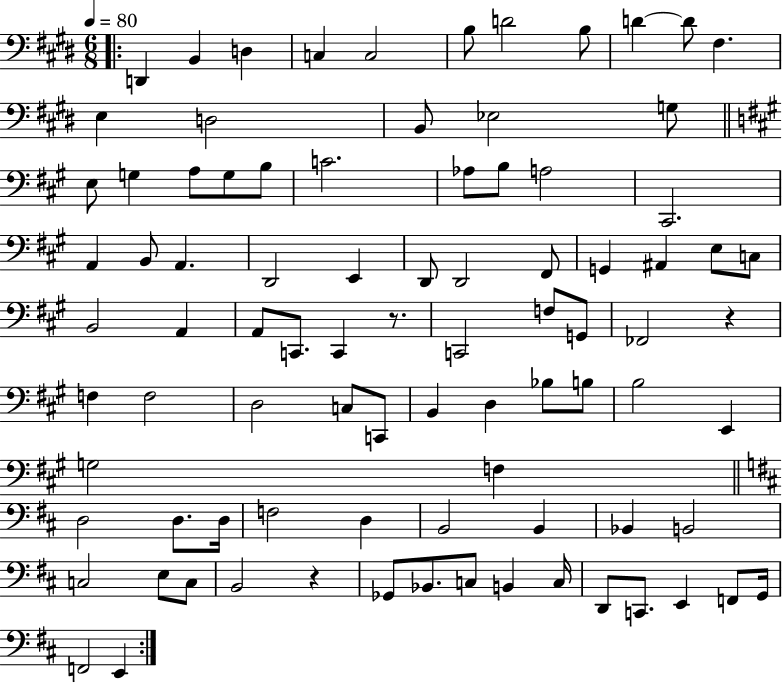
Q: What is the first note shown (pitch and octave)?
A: D2